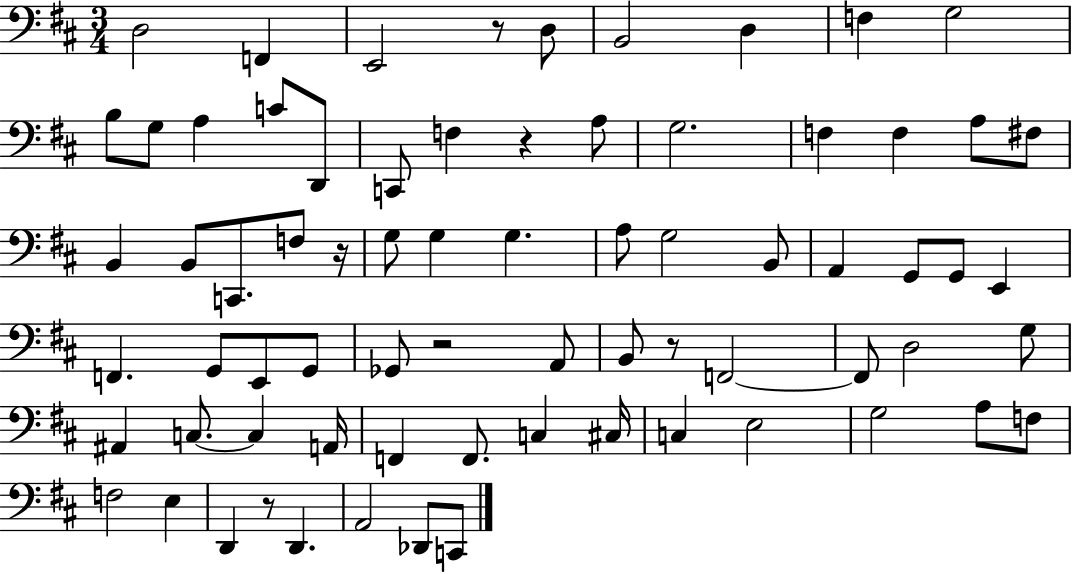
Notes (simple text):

D3/h F2/q E2/h R/e D3/e B2/h D3/q F3/q G3/h B3/e G3/e A3/q C4/e D2/e C2/e F3/q R/q A3/e G3/h. F3/q F3/q A3/e F#3/e B2/q B2/e C2/e. F3/e R/s G3/e G3/q G3/q. A3/e G3/h B2/e A2/q G2/e G2/e E2/q F2/q. G2/e E2/e G2/e Gb2/e R/h A2/e B2/e R/e F2/h F2/e D3/h G3/e A#2/q C3/e. C3/q A2/s F2/q F2/e. C3/q C#3/s C3/q E3/h G3/h A3/e F3/e F3/h E3/q D2/q R/e D2/q. A2/h Db2/e C2/e